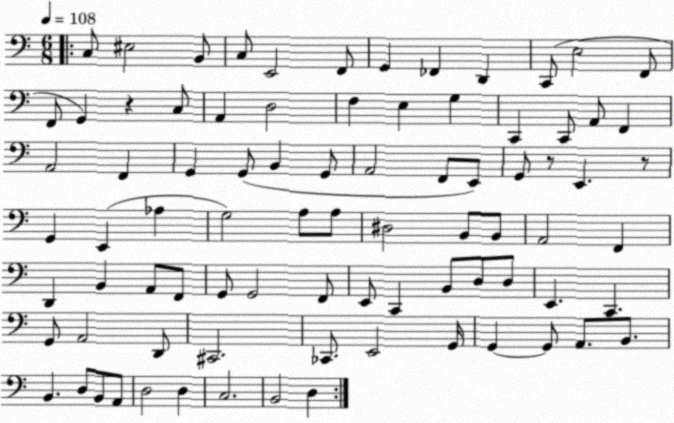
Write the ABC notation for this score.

X:1
T:
M:6/8
L:1/8
Q:1/4=108
K:C clef=bass
|: C, ^E,4 B,, | C, E,,4 F,, | G,,2 _F,,2 D,,2 | (C,, E,4 F,, |
F,, G,,2) z2 C, | A,,2 D,4 | F,2 E,2 G,2 | C,,2 C,, A,, F,,2 |
A,,4 F,,2 | G,,2 (G,, B,,2 G,, | A,,4 F,, E,,) | G,, z E,,3 z |
G,,2 (E,,2 _A,2 | G,4) A, A, | ^D,4 B,, B,, | A,,4 F,,2 |
D,,2 B,,2 A,, F,, | G,, G,,4 F,, | E,, C,,2 B,, D, D, | E,,3 C,,3 |
G,, A,,4 D,, | ^C,,6 | _C,,3/2 E,,4 G,,/2 | G,,2- G,, A,,3/2 B,,3/2 |
B,,3 D, B,, A,, | D,4 D,2 | C,6 | B,,4 D,2 :|